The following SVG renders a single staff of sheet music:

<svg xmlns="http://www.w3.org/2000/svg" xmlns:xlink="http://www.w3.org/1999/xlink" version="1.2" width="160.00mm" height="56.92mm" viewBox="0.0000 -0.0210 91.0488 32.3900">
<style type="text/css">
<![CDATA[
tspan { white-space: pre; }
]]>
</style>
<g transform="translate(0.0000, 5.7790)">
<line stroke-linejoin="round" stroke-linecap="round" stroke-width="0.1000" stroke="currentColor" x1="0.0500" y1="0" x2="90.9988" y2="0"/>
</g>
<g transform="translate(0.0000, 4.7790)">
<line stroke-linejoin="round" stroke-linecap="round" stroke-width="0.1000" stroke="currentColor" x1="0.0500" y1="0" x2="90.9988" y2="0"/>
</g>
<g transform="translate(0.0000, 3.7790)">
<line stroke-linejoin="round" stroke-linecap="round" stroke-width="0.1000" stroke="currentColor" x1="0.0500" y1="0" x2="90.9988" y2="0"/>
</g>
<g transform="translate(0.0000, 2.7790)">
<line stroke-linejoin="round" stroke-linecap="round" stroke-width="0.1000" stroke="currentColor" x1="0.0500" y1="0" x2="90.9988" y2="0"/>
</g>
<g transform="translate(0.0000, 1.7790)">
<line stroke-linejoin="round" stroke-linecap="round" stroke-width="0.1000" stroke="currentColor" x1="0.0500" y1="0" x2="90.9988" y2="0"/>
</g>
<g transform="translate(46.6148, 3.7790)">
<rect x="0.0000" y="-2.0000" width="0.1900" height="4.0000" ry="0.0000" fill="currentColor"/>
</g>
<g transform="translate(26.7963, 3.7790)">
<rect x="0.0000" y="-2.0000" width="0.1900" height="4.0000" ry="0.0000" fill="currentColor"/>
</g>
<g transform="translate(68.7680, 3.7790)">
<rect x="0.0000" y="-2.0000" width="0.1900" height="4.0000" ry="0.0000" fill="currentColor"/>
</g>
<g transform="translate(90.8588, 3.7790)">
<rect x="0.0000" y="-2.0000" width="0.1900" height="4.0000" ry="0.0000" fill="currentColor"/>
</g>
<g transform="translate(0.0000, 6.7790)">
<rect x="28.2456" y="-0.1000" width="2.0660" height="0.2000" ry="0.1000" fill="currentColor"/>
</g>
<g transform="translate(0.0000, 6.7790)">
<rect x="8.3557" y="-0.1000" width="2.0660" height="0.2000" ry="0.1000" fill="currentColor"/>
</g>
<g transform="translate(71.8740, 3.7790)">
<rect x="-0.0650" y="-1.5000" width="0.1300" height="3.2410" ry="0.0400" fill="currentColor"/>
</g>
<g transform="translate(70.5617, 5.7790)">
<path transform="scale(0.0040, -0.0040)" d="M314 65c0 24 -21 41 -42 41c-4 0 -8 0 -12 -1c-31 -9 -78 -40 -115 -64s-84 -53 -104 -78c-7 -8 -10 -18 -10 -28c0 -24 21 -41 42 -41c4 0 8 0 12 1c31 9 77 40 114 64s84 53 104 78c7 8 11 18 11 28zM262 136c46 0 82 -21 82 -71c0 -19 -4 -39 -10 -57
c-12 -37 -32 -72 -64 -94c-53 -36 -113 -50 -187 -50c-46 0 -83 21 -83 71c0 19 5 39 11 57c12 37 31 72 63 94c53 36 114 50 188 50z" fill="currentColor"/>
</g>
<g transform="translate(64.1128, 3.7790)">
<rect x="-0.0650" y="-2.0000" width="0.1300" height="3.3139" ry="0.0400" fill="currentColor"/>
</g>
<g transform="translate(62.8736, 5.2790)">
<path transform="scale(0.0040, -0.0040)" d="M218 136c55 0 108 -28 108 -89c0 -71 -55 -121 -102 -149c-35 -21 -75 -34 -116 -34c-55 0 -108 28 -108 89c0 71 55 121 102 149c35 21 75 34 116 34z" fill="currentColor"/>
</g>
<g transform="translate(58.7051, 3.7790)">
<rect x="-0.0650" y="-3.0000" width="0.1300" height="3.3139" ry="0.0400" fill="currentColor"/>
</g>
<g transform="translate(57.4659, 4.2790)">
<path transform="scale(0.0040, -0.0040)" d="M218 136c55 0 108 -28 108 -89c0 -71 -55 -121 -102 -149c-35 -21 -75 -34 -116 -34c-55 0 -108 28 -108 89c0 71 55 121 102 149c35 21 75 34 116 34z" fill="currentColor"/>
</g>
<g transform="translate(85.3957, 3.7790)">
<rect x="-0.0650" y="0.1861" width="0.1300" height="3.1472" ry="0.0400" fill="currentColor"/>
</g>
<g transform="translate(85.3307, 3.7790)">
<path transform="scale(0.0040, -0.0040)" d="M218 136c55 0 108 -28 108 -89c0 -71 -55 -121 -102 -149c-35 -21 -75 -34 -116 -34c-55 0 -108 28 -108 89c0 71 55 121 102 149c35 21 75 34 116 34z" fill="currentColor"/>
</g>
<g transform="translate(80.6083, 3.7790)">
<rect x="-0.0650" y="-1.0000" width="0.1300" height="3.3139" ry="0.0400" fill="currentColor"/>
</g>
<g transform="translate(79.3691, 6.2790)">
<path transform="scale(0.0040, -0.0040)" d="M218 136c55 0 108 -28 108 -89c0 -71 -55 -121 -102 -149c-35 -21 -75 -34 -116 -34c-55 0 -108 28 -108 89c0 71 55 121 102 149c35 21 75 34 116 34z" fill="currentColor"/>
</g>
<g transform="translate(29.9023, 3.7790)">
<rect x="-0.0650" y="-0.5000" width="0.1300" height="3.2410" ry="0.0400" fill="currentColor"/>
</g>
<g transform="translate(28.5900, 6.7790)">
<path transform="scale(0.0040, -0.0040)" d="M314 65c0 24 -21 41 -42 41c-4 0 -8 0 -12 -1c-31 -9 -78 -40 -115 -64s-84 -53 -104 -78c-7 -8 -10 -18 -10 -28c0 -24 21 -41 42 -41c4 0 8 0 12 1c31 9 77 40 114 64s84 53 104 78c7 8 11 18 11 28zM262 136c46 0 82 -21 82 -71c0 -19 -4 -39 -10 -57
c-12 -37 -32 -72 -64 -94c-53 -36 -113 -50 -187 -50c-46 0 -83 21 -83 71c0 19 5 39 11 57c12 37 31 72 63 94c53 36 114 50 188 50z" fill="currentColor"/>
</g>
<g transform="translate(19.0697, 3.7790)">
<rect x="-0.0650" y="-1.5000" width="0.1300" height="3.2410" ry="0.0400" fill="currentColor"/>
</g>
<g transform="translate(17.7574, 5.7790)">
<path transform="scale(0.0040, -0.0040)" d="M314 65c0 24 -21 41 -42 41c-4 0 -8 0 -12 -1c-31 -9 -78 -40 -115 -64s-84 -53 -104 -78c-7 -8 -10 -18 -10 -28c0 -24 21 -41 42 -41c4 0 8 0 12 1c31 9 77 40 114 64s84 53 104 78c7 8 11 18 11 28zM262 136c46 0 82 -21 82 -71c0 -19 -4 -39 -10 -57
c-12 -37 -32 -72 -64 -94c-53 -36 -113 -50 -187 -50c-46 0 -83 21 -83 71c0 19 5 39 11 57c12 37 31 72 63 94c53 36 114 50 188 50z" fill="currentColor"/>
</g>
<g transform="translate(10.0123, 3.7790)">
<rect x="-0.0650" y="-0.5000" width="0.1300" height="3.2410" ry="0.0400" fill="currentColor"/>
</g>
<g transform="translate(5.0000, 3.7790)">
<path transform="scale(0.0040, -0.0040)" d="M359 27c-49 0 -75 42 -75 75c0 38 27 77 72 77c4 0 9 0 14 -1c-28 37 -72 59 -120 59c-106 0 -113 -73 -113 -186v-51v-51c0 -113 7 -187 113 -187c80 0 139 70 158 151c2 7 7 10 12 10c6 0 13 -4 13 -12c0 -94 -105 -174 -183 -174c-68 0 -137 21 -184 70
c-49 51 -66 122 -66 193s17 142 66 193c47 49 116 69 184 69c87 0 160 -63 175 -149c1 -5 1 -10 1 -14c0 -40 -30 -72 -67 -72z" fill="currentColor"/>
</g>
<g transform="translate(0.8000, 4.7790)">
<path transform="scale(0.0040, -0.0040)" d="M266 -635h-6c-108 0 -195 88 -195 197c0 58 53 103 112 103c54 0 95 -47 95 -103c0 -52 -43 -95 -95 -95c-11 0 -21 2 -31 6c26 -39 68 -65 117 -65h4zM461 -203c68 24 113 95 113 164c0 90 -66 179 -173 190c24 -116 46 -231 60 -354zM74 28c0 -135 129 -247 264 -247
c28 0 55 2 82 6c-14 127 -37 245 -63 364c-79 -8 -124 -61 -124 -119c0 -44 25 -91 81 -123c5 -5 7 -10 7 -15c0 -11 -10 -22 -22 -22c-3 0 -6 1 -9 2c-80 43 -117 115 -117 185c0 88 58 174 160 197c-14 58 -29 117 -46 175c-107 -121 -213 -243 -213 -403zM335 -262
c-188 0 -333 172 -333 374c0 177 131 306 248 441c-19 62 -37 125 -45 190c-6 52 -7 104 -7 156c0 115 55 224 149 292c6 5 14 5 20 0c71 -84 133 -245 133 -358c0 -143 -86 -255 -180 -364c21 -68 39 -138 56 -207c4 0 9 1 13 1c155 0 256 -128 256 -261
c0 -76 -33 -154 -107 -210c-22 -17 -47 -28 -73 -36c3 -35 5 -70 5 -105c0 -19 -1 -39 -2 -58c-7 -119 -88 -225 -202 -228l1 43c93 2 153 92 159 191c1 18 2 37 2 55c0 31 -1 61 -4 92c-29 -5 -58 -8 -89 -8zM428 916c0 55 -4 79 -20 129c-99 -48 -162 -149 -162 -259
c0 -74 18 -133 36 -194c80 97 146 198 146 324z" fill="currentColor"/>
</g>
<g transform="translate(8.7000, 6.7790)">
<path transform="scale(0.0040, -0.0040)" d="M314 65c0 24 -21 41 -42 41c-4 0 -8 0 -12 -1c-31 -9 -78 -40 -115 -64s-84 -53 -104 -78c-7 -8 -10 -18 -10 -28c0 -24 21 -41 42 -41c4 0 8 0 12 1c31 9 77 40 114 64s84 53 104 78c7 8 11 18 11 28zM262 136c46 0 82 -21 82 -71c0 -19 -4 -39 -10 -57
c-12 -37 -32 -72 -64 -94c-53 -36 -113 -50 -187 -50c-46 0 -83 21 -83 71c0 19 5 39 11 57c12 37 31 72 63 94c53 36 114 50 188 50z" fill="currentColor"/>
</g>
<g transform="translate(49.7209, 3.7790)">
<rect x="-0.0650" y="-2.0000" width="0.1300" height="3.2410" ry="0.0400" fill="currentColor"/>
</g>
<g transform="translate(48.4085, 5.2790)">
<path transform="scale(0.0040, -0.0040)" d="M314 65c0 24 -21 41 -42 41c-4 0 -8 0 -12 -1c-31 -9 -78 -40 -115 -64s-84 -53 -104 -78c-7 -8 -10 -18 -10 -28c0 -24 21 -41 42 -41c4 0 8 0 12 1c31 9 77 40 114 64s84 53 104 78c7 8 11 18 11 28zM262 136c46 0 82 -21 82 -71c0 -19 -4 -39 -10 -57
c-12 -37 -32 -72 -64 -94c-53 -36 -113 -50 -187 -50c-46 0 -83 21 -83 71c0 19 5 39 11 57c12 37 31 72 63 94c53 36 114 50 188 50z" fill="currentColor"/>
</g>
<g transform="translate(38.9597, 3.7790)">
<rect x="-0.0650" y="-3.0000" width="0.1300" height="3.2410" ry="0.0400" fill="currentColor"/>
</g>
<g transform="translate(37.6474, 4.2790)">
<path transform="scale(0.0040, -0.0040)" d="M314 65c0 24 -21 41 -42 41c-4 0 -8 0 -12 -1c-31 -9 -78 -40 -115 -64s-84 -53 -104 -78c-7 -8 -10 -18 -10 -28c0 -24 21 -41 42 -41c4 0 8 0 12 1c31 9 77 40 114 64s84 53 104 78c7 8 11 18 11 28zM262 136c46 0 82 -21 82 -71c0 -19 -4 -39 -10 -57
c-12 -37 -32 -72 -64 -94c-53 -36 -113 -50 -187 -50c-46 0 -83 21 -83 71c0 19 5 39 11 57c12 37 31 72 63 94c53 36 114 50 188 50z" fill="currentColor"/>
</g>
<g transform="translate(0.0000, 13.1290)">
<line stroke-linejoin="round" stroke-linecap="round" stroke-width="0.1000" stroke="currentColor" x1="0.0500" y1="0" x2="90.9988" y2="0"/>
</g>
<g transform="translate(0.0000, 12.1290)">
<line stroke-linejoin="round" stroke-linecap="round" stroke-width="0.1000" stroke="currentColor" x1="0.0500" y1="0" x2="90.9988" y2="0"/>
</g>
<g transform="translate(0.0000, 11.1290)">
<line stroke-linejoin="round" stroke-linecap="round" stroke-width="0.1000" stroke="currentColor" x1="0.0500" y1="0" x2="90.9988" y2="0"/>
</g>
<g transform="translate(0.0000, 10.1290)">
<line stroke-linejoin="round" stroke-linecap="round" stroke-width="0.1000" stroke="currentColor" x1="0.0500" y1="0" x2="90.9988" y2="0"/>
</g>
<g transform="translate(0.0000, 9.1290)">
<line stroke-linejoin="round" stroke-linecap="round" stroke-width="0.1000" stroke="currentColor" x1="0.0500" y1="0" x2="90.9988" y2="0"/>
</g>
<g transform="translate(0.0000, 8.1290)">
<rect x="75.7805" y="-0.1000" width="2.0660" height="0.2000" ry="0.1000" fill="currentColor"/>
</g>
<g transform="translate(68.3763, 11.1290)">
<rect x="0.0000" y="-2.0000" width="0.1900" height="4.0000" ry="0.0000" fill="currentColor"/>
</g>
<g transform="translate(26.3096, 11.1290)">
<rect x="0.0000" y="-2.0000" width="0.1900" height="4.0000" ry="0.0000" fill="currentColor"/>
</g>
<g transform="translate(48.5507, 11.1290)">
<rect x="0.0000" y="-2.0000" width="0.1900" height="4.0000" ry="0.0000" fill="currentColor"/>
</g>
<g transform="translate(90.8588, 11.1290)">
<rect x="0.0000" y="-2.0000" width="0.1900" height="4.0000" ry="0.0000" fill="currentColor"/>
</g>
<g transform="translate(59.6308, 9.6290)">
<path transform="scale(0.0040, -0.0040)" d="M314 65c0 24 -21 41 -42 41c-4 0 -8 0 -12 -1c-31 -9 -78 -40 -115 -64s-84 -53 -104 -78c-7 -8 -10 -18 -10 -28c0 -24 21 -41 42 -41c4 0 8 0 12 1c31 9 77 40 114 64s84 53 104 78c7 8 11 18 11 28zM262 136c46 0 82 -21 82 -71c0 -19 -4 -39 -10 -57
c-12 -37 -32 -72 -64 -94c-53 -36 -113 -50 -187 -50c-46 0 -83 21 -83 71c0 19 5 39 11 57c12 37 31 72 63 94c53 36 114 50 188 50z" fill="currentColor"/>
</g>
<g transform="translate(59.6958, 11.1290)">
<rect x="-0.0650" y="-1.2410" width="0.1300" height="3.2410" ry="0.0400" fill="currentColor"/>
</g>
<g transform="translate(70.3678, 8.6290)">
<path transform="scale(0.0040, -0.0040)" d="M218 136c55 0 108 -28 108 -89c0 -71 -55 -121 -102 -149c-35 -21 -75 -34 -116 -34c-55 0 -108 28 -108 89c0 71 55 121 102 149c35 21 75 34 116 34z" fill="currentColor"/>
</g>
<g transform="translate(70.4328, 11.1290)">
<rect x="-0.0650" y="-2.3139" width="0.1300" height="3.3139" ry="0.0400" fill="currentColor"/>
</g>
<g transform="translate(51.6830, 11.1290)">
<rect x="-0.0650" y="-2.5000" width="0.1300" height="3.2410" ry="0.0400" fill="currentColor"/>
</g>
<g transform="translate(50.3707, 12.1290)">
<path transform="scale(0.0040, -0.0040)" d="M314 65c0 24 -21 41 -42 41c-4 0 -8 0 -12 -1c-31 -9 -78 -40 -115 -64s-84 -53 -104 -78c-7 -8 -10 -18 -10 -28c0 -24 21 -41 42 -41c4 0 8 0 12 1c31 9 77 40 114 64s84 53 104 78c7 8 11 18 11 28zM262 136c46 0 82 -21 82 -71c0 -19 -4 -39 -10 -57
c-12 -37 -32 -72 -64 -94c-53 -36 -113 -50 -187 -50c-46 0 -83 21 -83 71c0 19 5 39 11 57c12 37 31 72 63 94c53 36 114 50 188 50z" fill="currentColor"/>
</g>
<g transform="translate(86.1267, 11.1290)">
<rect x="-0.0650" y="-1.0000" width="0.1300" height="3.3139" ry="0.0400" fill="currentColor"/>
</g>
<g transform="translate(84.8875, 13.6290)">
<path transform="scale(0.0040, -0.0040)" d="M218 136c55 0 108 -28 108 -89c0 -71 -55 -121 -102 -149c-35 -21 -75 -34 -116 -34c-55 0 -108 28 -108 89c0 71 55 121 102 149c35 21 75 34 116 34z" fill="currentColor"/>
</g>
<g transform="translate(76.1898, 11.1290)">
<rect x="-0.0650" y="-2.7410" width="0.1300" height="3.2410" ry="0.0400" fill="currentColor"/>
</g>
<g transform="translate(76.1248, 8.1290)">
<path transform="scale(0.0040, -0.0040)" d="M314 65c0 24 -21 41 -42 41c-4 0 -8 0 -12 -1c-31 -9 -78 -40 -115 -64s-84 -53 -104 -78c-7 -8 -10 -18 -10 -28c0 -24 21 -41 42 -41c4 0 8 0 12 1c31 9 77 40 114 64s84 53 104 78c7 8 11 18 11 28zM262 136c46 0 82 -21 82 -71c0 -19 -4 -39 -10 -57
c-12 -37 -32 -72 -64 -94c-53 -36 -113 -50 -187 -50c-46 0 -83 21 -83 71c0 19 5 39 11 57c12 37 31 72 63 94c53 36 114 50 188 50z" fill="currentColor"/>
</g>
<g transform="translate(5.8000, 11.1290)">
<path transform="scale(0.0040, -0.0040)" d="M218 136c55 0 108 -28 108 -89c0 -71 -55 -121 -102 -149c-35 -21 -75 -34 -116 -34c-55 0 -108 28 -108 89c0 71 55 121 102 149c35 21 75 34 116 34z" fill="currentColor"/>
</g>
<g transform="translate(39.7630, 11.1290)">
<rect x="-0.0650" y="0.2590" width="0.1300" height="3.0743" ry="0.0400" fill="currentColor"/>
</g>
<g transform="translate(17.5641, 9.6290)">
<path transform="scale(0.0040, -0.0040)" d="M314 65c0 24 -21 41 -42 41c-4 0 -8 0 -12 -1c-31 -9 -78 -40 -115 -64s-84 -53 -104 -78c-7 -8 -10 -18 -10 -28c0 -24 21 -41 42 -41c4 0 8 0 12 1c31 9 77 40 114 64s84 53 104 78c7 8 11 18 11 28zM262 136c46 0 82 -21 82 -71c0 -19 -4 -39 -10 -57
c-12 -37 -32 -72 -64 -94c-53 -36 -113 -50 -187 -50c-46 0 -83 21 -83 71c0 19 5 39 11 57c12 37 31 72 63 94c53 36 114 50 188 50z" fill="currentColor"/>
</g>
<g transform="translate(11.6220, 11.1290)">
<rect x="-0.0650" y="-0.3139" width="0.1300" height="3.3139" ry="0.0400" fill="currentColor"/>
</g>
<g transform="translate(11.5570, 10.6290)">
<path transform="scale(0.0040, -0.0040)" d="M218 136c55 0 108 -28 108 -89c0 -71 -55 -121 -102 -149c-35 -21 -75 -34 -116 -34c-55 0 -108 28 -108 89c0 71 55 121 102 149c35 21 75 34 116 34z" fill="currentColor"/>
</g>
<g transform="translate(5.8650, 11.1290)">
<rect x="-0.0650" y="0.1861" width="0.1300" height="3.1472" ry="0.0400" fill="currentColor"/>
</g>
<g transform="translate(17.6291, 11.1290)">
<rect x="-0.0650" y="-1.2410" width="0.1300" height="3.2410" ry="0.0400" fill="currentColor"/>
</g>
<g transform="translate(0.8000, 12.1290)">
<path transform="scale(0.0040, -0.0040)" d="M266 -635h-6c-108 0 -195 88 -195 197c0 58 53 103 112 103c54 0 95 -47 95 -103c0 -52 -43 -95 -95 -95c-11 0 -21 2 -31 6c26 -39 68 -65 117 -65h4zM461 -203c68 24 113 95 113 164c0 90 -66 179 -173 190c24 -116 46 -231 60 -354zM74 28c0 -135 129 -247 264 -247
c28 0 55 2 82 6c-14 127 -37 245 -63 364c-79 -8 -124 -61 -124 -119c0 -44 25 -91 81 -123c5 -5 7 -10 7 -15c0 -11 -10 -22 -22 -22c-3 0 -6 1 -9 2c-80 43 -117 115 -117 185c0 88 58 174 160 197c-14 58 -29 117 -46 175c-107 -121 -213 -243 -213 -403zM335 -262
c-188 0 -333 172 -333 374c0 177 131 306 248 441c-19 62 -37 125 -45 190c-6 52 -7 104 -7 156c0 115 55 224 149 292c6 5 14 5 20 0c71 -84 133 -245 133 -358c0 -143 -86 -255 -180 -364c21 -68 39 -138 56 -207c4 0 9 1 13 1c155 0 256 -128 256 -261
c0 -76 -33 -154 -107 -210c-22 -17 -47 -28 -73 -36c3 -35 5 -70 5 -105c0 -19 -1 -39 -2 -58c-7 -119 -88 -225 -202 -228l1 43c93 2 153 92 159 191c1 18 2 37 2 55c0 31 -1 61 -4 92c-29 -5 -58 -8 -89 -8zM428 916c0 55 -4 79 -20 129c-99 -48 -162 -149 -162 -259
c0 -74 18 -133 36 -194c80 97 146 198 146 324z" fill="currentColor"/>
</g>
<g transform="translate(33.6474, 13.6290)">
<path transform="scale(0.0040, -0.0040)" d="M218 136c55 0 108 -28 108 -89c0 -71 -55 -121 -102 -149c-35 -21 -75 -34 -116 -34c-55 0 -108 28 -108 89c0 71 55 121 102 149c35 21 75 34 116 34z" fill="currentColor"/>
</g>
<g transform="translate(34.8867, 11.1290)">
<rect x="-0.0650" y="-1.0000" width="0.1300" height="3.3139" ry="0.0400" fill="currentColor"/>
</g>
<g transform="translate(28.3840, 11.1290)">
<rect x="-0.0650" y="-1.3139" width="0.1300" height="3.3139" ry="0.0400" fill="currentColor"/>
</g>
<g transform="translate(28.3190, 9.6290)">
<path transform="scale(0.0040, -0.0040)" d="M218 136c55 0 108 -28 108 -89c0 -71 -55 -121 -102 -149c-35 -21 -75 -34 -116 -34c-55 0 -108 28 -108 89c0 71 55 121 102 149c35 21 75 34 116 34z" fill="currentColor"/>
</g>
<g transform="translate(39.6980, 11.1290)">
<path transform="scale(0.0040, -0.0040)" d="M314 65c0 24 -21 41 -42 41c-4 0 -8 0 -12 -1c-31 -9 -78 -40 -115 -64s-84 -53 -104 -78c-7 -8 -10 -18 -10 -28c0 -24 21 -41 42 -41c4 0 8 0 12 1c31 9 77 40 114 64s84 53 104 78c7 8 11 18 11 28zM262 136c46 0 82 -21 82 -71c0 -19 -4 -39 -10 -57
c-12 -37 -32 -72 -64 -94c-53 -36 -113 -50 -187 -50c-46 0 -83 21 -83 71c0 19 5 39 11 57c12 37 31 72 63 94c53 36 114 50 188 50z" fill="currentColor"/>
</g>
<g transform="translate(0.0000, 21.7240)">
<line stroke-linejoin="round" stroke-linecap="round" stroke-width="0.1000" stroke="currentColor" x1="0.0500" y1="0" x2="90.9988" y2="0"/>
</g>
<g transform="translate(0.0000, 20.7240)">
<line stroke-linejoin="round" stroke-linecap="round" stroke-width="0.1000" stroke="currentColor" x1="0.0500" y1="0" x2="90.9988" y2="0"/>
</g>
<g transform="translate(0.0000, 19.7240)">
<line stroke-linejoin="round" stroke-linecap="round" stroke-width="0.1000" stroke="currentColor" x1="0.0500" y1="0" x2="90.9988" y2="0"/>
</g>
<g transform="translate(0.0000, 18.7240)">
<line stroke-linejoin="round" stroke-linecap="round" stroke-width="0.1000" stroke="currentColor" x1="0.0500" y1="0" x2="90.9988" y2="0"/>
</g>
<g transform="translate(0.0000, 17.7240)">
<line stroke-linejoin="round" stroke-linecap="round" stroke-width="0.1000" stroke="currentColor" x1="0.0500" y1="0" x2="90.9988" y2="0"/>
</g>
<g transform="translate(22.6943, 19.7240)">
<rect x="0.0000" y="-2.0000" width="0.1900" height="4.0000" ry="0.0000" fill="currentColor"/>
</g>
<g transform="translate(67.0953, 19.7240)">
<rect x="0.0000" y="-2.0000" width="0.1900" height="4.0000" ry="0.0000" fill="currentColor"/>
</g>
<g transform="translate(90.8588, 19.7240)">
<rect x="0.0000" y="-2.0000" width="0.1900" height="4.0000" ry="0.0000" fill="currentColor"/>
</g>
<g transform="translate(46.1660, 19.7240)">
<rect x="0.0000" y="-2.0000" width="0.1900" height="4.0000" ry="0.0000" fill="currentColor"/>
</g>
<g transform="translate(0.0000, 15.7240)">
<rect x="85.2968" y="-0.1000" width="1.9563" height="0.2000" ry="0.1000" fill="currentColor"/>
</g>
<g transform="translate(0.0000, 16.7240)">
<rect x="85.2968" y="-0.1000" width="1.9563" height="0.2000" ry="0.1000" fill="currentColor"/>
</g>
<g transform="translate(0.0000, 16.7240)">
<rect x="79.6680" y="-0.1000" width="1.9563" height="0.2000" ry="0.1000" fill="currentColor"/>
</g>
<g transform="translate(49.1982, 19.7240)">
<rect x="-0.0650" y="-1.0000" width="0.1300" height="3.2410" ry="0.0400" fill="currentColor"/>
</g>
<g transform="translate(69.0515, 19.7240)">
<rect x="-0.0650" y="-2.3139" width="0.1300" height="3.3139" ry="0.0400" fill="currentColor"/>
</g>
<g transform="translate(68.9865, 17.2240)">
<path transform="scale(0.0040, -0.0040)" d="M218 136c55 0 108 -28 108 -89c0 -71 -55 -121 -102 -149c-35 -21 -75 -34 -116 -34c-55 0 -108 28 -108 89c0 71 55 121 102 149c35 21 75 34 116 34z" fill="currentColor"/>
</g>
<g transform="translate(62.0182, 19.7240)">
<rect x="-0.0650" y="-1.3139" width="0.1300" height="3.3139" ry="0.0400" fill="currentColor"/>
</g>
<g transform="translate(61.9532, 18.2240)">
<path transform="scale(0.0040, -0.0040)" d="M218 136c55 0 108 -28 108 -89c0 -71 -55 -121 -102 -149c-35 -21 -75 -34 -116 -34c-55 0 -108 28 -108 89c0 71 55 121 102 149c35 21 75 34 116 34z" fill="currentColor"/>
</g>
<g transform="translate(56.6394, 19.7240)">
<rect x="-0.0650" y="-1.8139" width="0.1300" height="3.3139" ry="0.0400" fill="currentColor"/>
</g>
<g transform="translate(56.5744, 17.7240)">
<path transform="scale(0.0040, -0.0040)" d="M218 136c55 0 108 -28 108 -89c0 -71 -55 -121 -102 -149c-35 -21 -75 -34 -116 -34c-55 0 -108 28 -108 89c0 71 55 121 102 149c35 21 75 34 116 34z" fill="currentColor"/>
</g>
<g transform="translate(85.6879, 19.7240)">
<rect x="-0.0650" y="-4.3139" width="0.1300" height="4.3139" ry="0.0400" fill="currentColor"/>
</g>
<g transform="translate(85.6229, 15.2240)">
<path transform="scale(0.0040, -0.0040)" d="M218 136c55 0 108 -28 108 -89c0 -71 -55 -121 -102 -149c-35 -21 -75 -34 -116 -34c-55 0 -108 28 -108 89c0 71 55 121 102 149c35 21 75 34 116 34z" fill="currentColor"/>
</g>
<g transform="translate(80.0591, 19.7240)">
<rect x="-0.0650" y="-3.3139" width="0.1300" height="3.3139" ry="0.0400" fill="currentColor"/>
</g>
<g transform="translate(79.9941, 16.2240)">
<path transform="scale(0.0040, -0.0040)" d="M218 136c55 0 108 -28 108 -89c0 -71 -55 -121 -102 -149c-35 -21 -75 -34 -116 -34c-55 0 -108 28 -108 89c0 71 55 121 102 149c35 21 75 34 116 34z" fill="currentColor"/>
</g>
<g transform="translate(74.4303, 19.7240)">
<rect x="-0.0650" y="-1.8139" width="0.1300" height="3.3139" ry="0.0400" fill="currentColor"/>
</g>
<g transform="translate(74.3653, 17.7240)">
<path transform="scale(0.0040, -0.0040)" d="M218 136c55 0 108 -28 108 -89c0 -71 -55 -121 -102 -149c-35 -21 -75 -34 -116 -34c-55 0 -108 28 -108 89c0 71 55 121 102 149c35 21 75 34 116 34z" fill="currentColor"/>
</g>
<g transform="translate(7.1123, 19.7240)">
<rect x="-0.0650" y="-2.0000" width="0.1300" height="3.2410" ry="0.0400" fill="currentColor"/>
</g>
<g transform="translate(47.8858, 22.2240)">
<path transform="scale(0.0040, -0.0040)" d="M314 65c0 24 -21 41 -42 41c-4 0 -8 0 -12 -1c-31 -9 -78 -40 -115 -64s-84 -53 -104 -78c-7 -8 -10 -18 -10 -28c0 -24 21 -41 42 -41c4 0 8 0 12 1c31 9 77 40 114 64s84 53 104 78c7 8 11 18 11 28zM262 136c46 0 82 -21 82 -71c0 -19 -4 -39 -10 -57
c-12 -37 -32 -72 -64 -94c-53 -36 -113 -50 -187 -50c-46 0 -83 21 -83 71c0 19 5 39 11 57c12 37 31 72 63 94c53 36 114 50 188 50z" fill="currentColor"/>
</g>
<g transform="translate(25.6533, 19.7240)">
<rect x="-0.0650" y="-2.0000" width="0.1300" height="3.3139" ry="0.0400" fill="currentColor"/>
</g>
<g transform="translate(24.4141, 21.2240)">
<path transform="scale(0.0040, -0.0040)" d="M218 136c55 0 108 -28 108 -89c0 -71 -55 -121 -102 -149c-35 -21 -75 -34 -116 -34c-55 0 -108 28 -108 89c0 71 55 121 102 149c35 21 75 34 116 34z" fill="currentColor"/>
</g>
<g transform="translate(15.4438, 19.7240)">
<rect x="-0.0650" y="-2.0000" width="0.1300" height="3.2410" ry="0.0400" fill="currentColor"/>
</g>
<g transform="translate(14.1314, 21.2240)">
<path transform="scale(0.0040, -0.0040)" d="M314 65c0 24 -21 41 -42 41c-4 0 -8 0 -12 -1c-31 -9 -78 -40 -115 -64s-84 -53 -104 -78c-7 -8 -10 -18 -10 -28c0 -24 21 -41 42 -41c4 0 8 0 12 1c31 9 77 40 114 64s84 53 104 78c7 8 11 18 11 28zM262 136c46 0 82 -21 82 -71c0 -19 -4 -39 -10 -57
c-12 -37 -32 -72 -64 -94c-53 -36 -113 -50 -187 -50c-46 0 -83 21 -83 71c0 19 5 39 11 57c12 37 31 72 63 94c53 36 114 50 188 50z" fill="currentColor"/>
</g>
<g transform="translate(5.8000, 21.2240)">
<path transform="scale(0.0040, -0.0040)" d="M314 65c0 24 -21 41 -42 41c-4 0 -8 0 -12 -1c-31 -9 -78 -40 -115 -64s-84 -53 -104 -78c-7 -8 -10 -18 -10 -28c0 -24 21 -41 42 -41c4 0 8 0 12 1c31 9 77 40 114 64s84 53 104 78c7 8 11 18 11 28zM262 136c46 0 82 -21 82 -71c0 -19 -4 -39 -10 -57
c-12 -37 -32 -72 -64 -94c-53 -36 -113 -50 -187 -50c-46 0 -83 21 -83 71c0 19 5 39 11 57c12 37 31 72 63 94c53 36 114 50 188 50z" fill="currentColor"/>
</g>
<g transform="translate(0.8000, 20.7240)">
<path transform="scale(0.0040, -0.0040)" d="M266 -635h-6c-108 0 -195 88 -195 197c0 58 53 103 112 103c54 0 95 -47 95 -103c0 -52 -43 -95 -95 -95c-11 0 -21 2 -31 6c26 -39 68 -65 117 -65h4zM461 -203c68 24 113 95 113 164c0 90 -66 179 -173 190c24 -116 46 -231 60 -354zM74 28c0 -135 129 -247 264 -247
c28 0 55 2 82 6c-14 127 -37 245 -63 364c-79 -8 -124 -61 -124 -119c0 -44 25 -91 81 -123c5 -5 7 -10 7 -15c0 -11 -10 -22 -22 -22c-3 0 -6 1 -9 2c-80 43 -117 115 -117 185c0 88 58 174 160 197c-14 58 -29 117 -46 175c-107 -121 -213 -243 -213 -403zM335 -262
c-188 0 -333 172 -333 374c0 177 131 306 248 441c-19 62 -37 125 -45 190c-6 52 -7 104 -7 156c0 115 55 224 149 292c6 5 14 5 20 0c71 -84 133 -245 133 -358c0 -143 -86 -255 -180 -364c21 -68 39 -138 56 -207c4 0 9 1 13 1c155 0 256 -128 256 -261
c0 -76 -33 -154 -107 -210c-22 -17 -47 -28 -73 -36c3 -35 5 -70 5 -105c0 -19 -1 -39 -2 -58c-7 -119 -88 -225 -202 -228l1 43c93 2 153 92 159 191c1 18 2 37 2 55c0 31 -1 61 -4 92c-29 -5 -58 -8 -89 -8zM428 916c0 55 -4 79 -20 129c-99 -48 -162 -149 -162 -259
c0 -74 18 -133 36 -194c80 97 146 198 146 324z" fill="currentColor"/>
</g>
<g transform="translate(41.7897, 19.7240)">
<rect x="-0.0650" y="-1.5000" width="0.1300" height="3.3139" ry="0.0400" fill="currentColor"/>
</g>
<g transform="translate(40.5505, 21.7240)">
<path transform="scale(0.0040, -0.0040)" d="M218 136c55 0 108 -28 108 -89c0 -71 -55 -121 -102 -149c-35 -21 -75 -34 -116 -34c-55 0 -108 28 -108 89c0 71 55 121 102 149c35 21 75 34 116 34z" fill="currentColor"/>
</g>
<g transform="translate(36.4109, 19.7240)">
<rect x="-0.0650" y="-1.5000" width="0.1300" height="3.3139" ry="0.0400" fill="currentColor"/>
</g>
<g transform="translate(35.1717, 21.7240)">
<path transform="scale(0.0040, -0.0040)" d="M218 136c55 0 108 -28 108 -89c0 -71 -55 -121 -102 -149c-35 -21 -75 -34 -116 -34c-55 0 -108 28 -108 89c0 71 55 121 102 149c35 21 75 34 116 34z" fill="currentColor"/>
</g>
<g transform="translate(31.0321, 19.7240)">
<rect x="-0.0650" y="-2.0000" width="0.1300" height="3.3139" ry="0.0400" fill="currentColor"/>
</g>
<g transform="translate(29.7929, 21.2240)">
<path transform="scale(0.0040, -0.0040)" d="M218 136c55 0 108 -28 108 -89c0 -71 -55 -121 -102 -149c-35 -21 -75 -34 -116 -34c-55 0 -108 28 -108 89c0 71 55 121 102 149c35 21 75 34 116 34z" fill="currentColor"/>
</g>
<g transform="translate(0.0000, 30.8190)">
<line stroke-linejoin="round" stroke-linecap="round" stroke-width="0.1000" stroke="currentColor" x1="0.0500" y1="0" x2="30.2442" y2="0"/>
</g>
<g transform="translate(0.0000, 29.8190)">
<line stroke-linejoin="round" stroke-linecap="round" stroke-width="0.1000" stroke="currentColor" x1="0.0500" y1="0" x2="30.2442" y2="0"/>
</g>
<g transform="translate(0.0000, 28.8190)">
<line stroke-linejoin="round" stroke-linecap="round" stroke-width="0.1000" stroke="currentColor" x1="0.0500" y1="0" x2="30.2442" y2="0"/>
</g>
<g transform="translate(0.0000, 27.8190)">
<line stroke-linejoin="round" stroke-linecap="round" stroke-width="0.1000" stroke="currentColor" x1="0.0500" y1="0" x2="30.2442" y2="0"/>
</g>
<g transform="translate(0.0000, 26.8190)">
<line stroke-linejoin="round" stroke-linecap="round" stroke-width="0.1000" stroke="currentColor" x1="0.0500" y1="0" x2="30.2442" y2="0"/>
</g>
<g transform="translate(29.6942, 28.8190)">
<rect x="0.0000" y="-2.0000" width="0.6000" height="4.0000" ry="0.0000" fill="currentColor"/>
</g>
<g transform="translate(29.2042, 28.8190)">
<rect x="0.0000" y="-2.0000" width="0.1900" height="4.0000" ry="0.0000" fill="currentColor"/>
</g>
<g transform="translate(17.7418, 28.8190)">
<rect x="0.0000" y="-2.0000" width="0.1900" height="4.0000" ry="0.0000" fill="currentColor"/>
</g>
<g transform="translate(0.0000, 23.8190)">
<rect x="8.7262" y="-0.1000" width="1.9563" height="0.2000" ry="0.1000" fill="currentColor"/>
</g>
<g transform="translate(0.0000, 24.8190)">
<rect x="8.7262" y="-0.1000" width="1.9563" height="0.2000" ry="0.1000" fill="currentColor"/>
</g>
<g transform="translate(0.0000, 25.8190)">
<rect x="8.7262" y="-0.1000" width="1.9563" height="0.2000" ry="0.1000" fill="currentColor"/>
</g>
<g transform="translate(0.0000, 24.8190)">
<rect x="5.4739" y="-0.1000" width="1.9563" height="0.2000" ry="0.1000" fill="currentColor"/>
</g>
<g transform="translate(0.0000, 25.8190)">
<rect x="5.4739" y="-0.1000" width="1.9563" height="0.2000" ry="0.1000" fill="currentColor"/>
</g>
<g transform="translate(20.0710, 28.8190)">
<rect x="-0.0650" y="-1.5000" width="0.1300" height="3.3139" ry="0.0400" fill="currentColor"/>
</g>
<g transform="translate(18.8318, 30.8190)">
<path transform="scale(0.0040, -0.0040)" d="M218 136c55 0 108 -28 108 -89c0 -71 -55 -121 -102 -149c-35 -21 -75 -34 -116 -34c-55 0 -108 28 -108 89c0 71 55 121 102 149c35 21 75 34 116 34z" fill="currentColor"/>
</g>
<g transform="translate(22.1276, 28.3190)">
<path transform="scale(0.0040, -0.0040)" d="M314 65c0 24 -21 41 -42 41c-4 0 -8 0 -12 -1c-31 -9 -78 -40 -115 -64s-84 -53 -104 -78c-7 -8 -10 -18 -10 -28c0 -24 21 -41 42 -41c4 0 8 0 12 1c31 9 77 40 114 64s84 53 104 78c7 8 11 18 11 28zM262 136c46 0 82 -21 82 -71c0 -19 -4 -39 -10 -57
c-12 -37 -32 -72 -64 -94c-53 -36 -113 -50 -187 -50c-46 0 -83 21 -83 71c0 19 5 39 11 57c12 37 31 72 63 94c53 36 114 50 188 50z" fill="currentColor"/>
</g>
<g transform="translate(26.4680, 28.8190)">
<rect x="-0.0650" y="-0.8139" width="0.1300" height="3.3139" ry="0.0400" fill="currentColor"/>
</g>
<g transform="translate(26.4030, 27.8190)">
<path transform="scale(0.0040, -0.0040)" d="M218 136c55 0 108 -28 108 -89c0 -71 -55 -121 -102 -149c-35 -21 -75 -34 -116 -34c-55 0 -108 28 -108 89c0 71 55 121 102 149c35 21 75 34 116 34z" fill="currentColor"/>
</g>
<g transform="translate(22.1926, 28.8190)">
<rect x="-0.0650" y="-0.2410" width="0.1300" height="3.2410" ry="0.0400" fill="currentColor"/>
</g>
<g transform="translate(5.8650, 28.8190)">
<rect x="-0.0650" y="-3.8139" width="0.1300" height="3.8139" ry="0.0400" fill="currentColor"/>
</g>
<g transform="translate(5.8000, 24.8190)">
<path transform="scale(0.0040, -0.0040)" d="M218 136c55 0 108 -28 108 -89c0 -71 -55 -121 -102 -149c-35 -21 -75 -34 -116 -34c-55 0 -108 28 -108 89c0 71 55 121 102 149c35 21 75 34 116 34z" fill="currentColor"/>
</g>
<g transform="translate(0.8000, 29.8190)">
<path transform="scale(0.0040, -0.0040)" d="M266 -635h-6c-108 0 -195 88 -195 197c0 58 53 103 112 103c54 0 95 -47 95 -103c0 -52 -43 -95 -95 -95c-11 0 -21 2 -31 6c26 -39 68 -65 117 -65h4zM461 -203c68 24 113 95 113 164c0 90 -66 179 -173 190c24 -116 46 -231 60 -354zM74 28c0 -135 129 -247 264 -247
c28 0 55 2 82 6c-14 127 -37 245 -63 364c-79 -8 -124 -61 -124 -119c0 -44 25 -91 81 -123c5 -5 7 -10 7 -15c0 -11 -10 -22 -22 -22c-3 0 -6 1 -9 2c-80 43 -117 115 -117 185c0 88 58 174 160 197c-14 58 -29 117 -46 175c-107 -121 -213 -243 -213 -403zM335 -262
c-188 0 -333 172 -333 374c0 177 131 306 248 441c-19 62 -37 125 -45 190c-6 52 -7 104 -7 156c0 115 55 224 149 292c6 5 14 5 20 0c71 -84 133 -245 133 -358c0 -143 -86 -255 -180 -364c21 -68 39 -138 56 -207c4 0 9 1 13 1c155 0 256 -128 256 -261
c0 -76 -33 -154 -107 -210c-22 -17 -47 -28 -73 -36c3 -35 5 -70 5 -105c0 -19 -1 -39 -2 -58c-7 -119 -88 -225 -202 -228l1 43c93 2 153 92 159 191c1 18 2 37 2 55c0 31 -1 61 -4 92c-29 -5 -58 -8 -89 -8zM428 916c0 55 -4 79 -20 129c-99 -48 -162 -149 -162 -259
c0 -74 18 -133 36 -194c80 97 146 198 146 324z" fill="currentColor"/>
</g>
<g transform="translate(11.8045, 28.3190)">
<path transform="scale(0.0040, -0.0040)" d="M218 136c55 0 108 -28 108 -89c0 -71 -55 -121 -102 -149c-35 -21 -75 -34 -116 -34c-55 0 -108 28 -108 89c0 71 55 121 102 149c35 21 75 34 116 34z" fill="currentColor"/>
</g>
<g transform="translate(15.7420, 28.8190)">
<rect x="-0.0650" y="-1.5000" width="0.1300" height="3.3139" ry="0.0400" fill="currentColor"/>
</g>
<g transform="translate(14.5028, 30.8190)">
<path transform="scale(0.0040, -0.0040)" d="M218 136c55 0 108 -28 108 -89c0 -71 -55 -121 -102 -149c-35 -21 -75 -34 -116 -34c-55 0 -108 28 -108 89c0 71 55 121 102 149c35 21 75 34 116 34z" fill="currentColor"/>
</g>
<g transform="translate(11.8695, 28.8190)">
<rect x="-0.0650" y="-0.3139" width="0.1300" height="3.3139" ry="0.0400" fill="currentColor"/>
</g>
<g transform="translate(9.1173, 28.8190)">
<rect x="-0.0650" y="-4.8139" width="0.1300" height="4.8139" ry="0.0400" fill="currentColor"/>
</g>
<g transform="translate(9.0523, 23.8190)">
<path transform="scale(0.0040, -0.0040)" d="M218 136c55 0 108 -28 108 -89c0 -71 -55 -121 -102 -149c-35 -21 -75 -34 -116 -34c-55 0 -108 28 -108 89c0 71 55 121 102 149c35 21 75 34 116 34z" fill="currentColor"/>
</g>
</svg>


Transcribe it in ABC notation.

X:1
T:
M:C
L:1/8
K:C
C4 E4 | C4 A4 | F4 A2 F2 | E4 D2 B2 |
B2 c2 e4 | e2 D2 B4 | G4 e4 | g2 a4 D2 |
F4 F4 | F2 F2 E2 E2 | D4 f2 e2 | g2 f2 b2 d'2 |
c'2 e'2 c2 E2 | E2 c4 d2 |]